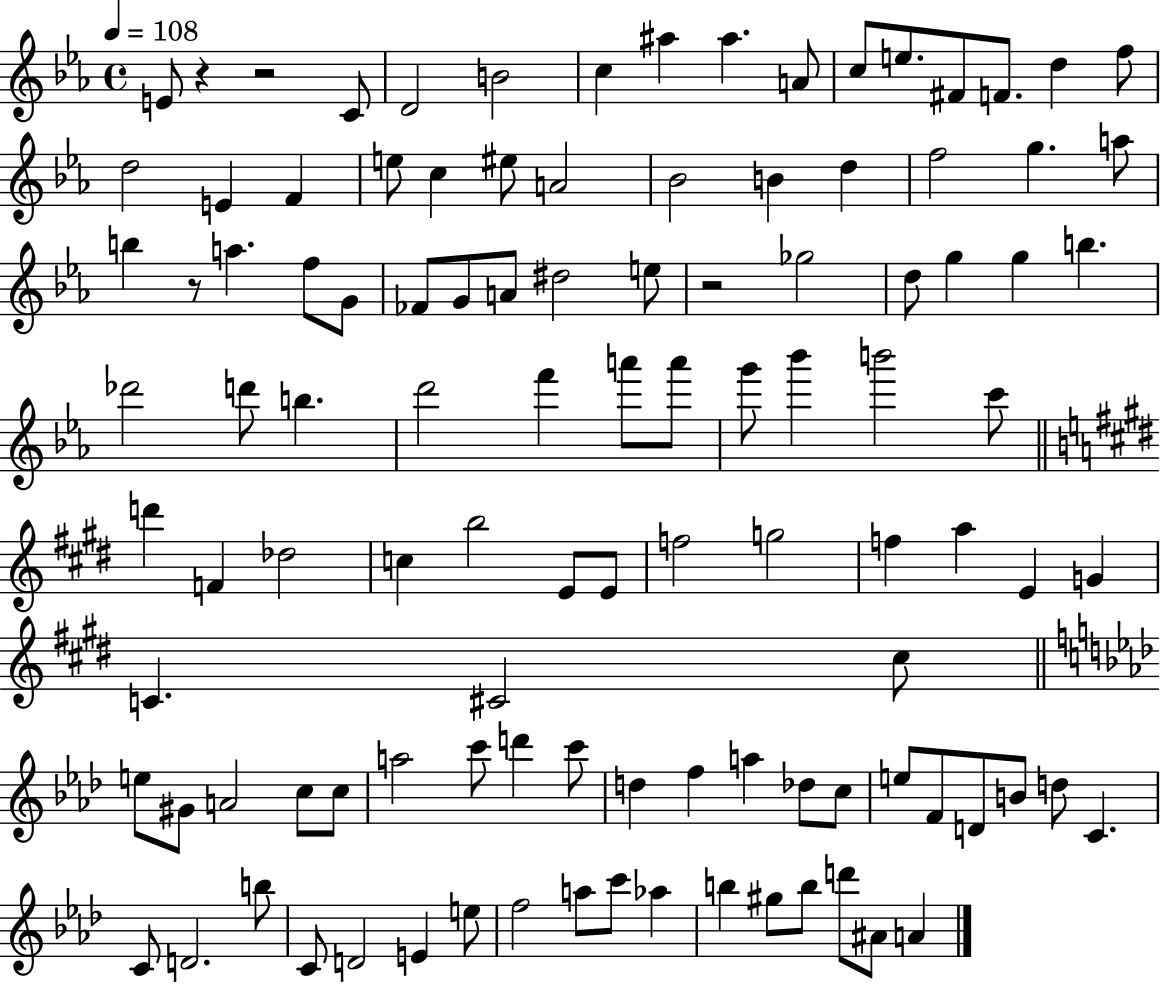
E4/e R/q R/h C4/e D4/h B4/h C5/q A#5/q A#5/q. A4/e C5/e E5/e. F#4/e F4/e. D5/q F5/e D5/h E4/q F4/q E5/e C5/q E#5/e A4/h Bb4/h B4/q D5/q F5/h G5/q. A5/e B5/q R/e A5/q. F5/e G4/e Fb4/e G4/e A4/e D#5/h E5/e R/h Gb5/h D5/e G5/q G5/q B5/q. Db6/h D6/e B5/q. D6/h F6/q A6/e A6/e G6/e Bb6/q B6/h C6/e D6/q F4/q Db5/h C5/q B5/h E4/e E4/e F5/h G5/h F5/q A5/q E4/q G4/q C4/q. C#4/h C#5/e E5/e G#4/e A4/h C5/e C5/e A5/h C6/e D6/q C6/e D5/q F5/q A5/q Db5/e C5/e E5/e F4/e D4/e B4/e D5/e C4/q. C4/e D4/h. B5/e C4/e D4/h E4/q E5/e F5/h A5/e C6/e Ab5/q B5/q G#5/e B5/e D6/e A#4/e A4/q